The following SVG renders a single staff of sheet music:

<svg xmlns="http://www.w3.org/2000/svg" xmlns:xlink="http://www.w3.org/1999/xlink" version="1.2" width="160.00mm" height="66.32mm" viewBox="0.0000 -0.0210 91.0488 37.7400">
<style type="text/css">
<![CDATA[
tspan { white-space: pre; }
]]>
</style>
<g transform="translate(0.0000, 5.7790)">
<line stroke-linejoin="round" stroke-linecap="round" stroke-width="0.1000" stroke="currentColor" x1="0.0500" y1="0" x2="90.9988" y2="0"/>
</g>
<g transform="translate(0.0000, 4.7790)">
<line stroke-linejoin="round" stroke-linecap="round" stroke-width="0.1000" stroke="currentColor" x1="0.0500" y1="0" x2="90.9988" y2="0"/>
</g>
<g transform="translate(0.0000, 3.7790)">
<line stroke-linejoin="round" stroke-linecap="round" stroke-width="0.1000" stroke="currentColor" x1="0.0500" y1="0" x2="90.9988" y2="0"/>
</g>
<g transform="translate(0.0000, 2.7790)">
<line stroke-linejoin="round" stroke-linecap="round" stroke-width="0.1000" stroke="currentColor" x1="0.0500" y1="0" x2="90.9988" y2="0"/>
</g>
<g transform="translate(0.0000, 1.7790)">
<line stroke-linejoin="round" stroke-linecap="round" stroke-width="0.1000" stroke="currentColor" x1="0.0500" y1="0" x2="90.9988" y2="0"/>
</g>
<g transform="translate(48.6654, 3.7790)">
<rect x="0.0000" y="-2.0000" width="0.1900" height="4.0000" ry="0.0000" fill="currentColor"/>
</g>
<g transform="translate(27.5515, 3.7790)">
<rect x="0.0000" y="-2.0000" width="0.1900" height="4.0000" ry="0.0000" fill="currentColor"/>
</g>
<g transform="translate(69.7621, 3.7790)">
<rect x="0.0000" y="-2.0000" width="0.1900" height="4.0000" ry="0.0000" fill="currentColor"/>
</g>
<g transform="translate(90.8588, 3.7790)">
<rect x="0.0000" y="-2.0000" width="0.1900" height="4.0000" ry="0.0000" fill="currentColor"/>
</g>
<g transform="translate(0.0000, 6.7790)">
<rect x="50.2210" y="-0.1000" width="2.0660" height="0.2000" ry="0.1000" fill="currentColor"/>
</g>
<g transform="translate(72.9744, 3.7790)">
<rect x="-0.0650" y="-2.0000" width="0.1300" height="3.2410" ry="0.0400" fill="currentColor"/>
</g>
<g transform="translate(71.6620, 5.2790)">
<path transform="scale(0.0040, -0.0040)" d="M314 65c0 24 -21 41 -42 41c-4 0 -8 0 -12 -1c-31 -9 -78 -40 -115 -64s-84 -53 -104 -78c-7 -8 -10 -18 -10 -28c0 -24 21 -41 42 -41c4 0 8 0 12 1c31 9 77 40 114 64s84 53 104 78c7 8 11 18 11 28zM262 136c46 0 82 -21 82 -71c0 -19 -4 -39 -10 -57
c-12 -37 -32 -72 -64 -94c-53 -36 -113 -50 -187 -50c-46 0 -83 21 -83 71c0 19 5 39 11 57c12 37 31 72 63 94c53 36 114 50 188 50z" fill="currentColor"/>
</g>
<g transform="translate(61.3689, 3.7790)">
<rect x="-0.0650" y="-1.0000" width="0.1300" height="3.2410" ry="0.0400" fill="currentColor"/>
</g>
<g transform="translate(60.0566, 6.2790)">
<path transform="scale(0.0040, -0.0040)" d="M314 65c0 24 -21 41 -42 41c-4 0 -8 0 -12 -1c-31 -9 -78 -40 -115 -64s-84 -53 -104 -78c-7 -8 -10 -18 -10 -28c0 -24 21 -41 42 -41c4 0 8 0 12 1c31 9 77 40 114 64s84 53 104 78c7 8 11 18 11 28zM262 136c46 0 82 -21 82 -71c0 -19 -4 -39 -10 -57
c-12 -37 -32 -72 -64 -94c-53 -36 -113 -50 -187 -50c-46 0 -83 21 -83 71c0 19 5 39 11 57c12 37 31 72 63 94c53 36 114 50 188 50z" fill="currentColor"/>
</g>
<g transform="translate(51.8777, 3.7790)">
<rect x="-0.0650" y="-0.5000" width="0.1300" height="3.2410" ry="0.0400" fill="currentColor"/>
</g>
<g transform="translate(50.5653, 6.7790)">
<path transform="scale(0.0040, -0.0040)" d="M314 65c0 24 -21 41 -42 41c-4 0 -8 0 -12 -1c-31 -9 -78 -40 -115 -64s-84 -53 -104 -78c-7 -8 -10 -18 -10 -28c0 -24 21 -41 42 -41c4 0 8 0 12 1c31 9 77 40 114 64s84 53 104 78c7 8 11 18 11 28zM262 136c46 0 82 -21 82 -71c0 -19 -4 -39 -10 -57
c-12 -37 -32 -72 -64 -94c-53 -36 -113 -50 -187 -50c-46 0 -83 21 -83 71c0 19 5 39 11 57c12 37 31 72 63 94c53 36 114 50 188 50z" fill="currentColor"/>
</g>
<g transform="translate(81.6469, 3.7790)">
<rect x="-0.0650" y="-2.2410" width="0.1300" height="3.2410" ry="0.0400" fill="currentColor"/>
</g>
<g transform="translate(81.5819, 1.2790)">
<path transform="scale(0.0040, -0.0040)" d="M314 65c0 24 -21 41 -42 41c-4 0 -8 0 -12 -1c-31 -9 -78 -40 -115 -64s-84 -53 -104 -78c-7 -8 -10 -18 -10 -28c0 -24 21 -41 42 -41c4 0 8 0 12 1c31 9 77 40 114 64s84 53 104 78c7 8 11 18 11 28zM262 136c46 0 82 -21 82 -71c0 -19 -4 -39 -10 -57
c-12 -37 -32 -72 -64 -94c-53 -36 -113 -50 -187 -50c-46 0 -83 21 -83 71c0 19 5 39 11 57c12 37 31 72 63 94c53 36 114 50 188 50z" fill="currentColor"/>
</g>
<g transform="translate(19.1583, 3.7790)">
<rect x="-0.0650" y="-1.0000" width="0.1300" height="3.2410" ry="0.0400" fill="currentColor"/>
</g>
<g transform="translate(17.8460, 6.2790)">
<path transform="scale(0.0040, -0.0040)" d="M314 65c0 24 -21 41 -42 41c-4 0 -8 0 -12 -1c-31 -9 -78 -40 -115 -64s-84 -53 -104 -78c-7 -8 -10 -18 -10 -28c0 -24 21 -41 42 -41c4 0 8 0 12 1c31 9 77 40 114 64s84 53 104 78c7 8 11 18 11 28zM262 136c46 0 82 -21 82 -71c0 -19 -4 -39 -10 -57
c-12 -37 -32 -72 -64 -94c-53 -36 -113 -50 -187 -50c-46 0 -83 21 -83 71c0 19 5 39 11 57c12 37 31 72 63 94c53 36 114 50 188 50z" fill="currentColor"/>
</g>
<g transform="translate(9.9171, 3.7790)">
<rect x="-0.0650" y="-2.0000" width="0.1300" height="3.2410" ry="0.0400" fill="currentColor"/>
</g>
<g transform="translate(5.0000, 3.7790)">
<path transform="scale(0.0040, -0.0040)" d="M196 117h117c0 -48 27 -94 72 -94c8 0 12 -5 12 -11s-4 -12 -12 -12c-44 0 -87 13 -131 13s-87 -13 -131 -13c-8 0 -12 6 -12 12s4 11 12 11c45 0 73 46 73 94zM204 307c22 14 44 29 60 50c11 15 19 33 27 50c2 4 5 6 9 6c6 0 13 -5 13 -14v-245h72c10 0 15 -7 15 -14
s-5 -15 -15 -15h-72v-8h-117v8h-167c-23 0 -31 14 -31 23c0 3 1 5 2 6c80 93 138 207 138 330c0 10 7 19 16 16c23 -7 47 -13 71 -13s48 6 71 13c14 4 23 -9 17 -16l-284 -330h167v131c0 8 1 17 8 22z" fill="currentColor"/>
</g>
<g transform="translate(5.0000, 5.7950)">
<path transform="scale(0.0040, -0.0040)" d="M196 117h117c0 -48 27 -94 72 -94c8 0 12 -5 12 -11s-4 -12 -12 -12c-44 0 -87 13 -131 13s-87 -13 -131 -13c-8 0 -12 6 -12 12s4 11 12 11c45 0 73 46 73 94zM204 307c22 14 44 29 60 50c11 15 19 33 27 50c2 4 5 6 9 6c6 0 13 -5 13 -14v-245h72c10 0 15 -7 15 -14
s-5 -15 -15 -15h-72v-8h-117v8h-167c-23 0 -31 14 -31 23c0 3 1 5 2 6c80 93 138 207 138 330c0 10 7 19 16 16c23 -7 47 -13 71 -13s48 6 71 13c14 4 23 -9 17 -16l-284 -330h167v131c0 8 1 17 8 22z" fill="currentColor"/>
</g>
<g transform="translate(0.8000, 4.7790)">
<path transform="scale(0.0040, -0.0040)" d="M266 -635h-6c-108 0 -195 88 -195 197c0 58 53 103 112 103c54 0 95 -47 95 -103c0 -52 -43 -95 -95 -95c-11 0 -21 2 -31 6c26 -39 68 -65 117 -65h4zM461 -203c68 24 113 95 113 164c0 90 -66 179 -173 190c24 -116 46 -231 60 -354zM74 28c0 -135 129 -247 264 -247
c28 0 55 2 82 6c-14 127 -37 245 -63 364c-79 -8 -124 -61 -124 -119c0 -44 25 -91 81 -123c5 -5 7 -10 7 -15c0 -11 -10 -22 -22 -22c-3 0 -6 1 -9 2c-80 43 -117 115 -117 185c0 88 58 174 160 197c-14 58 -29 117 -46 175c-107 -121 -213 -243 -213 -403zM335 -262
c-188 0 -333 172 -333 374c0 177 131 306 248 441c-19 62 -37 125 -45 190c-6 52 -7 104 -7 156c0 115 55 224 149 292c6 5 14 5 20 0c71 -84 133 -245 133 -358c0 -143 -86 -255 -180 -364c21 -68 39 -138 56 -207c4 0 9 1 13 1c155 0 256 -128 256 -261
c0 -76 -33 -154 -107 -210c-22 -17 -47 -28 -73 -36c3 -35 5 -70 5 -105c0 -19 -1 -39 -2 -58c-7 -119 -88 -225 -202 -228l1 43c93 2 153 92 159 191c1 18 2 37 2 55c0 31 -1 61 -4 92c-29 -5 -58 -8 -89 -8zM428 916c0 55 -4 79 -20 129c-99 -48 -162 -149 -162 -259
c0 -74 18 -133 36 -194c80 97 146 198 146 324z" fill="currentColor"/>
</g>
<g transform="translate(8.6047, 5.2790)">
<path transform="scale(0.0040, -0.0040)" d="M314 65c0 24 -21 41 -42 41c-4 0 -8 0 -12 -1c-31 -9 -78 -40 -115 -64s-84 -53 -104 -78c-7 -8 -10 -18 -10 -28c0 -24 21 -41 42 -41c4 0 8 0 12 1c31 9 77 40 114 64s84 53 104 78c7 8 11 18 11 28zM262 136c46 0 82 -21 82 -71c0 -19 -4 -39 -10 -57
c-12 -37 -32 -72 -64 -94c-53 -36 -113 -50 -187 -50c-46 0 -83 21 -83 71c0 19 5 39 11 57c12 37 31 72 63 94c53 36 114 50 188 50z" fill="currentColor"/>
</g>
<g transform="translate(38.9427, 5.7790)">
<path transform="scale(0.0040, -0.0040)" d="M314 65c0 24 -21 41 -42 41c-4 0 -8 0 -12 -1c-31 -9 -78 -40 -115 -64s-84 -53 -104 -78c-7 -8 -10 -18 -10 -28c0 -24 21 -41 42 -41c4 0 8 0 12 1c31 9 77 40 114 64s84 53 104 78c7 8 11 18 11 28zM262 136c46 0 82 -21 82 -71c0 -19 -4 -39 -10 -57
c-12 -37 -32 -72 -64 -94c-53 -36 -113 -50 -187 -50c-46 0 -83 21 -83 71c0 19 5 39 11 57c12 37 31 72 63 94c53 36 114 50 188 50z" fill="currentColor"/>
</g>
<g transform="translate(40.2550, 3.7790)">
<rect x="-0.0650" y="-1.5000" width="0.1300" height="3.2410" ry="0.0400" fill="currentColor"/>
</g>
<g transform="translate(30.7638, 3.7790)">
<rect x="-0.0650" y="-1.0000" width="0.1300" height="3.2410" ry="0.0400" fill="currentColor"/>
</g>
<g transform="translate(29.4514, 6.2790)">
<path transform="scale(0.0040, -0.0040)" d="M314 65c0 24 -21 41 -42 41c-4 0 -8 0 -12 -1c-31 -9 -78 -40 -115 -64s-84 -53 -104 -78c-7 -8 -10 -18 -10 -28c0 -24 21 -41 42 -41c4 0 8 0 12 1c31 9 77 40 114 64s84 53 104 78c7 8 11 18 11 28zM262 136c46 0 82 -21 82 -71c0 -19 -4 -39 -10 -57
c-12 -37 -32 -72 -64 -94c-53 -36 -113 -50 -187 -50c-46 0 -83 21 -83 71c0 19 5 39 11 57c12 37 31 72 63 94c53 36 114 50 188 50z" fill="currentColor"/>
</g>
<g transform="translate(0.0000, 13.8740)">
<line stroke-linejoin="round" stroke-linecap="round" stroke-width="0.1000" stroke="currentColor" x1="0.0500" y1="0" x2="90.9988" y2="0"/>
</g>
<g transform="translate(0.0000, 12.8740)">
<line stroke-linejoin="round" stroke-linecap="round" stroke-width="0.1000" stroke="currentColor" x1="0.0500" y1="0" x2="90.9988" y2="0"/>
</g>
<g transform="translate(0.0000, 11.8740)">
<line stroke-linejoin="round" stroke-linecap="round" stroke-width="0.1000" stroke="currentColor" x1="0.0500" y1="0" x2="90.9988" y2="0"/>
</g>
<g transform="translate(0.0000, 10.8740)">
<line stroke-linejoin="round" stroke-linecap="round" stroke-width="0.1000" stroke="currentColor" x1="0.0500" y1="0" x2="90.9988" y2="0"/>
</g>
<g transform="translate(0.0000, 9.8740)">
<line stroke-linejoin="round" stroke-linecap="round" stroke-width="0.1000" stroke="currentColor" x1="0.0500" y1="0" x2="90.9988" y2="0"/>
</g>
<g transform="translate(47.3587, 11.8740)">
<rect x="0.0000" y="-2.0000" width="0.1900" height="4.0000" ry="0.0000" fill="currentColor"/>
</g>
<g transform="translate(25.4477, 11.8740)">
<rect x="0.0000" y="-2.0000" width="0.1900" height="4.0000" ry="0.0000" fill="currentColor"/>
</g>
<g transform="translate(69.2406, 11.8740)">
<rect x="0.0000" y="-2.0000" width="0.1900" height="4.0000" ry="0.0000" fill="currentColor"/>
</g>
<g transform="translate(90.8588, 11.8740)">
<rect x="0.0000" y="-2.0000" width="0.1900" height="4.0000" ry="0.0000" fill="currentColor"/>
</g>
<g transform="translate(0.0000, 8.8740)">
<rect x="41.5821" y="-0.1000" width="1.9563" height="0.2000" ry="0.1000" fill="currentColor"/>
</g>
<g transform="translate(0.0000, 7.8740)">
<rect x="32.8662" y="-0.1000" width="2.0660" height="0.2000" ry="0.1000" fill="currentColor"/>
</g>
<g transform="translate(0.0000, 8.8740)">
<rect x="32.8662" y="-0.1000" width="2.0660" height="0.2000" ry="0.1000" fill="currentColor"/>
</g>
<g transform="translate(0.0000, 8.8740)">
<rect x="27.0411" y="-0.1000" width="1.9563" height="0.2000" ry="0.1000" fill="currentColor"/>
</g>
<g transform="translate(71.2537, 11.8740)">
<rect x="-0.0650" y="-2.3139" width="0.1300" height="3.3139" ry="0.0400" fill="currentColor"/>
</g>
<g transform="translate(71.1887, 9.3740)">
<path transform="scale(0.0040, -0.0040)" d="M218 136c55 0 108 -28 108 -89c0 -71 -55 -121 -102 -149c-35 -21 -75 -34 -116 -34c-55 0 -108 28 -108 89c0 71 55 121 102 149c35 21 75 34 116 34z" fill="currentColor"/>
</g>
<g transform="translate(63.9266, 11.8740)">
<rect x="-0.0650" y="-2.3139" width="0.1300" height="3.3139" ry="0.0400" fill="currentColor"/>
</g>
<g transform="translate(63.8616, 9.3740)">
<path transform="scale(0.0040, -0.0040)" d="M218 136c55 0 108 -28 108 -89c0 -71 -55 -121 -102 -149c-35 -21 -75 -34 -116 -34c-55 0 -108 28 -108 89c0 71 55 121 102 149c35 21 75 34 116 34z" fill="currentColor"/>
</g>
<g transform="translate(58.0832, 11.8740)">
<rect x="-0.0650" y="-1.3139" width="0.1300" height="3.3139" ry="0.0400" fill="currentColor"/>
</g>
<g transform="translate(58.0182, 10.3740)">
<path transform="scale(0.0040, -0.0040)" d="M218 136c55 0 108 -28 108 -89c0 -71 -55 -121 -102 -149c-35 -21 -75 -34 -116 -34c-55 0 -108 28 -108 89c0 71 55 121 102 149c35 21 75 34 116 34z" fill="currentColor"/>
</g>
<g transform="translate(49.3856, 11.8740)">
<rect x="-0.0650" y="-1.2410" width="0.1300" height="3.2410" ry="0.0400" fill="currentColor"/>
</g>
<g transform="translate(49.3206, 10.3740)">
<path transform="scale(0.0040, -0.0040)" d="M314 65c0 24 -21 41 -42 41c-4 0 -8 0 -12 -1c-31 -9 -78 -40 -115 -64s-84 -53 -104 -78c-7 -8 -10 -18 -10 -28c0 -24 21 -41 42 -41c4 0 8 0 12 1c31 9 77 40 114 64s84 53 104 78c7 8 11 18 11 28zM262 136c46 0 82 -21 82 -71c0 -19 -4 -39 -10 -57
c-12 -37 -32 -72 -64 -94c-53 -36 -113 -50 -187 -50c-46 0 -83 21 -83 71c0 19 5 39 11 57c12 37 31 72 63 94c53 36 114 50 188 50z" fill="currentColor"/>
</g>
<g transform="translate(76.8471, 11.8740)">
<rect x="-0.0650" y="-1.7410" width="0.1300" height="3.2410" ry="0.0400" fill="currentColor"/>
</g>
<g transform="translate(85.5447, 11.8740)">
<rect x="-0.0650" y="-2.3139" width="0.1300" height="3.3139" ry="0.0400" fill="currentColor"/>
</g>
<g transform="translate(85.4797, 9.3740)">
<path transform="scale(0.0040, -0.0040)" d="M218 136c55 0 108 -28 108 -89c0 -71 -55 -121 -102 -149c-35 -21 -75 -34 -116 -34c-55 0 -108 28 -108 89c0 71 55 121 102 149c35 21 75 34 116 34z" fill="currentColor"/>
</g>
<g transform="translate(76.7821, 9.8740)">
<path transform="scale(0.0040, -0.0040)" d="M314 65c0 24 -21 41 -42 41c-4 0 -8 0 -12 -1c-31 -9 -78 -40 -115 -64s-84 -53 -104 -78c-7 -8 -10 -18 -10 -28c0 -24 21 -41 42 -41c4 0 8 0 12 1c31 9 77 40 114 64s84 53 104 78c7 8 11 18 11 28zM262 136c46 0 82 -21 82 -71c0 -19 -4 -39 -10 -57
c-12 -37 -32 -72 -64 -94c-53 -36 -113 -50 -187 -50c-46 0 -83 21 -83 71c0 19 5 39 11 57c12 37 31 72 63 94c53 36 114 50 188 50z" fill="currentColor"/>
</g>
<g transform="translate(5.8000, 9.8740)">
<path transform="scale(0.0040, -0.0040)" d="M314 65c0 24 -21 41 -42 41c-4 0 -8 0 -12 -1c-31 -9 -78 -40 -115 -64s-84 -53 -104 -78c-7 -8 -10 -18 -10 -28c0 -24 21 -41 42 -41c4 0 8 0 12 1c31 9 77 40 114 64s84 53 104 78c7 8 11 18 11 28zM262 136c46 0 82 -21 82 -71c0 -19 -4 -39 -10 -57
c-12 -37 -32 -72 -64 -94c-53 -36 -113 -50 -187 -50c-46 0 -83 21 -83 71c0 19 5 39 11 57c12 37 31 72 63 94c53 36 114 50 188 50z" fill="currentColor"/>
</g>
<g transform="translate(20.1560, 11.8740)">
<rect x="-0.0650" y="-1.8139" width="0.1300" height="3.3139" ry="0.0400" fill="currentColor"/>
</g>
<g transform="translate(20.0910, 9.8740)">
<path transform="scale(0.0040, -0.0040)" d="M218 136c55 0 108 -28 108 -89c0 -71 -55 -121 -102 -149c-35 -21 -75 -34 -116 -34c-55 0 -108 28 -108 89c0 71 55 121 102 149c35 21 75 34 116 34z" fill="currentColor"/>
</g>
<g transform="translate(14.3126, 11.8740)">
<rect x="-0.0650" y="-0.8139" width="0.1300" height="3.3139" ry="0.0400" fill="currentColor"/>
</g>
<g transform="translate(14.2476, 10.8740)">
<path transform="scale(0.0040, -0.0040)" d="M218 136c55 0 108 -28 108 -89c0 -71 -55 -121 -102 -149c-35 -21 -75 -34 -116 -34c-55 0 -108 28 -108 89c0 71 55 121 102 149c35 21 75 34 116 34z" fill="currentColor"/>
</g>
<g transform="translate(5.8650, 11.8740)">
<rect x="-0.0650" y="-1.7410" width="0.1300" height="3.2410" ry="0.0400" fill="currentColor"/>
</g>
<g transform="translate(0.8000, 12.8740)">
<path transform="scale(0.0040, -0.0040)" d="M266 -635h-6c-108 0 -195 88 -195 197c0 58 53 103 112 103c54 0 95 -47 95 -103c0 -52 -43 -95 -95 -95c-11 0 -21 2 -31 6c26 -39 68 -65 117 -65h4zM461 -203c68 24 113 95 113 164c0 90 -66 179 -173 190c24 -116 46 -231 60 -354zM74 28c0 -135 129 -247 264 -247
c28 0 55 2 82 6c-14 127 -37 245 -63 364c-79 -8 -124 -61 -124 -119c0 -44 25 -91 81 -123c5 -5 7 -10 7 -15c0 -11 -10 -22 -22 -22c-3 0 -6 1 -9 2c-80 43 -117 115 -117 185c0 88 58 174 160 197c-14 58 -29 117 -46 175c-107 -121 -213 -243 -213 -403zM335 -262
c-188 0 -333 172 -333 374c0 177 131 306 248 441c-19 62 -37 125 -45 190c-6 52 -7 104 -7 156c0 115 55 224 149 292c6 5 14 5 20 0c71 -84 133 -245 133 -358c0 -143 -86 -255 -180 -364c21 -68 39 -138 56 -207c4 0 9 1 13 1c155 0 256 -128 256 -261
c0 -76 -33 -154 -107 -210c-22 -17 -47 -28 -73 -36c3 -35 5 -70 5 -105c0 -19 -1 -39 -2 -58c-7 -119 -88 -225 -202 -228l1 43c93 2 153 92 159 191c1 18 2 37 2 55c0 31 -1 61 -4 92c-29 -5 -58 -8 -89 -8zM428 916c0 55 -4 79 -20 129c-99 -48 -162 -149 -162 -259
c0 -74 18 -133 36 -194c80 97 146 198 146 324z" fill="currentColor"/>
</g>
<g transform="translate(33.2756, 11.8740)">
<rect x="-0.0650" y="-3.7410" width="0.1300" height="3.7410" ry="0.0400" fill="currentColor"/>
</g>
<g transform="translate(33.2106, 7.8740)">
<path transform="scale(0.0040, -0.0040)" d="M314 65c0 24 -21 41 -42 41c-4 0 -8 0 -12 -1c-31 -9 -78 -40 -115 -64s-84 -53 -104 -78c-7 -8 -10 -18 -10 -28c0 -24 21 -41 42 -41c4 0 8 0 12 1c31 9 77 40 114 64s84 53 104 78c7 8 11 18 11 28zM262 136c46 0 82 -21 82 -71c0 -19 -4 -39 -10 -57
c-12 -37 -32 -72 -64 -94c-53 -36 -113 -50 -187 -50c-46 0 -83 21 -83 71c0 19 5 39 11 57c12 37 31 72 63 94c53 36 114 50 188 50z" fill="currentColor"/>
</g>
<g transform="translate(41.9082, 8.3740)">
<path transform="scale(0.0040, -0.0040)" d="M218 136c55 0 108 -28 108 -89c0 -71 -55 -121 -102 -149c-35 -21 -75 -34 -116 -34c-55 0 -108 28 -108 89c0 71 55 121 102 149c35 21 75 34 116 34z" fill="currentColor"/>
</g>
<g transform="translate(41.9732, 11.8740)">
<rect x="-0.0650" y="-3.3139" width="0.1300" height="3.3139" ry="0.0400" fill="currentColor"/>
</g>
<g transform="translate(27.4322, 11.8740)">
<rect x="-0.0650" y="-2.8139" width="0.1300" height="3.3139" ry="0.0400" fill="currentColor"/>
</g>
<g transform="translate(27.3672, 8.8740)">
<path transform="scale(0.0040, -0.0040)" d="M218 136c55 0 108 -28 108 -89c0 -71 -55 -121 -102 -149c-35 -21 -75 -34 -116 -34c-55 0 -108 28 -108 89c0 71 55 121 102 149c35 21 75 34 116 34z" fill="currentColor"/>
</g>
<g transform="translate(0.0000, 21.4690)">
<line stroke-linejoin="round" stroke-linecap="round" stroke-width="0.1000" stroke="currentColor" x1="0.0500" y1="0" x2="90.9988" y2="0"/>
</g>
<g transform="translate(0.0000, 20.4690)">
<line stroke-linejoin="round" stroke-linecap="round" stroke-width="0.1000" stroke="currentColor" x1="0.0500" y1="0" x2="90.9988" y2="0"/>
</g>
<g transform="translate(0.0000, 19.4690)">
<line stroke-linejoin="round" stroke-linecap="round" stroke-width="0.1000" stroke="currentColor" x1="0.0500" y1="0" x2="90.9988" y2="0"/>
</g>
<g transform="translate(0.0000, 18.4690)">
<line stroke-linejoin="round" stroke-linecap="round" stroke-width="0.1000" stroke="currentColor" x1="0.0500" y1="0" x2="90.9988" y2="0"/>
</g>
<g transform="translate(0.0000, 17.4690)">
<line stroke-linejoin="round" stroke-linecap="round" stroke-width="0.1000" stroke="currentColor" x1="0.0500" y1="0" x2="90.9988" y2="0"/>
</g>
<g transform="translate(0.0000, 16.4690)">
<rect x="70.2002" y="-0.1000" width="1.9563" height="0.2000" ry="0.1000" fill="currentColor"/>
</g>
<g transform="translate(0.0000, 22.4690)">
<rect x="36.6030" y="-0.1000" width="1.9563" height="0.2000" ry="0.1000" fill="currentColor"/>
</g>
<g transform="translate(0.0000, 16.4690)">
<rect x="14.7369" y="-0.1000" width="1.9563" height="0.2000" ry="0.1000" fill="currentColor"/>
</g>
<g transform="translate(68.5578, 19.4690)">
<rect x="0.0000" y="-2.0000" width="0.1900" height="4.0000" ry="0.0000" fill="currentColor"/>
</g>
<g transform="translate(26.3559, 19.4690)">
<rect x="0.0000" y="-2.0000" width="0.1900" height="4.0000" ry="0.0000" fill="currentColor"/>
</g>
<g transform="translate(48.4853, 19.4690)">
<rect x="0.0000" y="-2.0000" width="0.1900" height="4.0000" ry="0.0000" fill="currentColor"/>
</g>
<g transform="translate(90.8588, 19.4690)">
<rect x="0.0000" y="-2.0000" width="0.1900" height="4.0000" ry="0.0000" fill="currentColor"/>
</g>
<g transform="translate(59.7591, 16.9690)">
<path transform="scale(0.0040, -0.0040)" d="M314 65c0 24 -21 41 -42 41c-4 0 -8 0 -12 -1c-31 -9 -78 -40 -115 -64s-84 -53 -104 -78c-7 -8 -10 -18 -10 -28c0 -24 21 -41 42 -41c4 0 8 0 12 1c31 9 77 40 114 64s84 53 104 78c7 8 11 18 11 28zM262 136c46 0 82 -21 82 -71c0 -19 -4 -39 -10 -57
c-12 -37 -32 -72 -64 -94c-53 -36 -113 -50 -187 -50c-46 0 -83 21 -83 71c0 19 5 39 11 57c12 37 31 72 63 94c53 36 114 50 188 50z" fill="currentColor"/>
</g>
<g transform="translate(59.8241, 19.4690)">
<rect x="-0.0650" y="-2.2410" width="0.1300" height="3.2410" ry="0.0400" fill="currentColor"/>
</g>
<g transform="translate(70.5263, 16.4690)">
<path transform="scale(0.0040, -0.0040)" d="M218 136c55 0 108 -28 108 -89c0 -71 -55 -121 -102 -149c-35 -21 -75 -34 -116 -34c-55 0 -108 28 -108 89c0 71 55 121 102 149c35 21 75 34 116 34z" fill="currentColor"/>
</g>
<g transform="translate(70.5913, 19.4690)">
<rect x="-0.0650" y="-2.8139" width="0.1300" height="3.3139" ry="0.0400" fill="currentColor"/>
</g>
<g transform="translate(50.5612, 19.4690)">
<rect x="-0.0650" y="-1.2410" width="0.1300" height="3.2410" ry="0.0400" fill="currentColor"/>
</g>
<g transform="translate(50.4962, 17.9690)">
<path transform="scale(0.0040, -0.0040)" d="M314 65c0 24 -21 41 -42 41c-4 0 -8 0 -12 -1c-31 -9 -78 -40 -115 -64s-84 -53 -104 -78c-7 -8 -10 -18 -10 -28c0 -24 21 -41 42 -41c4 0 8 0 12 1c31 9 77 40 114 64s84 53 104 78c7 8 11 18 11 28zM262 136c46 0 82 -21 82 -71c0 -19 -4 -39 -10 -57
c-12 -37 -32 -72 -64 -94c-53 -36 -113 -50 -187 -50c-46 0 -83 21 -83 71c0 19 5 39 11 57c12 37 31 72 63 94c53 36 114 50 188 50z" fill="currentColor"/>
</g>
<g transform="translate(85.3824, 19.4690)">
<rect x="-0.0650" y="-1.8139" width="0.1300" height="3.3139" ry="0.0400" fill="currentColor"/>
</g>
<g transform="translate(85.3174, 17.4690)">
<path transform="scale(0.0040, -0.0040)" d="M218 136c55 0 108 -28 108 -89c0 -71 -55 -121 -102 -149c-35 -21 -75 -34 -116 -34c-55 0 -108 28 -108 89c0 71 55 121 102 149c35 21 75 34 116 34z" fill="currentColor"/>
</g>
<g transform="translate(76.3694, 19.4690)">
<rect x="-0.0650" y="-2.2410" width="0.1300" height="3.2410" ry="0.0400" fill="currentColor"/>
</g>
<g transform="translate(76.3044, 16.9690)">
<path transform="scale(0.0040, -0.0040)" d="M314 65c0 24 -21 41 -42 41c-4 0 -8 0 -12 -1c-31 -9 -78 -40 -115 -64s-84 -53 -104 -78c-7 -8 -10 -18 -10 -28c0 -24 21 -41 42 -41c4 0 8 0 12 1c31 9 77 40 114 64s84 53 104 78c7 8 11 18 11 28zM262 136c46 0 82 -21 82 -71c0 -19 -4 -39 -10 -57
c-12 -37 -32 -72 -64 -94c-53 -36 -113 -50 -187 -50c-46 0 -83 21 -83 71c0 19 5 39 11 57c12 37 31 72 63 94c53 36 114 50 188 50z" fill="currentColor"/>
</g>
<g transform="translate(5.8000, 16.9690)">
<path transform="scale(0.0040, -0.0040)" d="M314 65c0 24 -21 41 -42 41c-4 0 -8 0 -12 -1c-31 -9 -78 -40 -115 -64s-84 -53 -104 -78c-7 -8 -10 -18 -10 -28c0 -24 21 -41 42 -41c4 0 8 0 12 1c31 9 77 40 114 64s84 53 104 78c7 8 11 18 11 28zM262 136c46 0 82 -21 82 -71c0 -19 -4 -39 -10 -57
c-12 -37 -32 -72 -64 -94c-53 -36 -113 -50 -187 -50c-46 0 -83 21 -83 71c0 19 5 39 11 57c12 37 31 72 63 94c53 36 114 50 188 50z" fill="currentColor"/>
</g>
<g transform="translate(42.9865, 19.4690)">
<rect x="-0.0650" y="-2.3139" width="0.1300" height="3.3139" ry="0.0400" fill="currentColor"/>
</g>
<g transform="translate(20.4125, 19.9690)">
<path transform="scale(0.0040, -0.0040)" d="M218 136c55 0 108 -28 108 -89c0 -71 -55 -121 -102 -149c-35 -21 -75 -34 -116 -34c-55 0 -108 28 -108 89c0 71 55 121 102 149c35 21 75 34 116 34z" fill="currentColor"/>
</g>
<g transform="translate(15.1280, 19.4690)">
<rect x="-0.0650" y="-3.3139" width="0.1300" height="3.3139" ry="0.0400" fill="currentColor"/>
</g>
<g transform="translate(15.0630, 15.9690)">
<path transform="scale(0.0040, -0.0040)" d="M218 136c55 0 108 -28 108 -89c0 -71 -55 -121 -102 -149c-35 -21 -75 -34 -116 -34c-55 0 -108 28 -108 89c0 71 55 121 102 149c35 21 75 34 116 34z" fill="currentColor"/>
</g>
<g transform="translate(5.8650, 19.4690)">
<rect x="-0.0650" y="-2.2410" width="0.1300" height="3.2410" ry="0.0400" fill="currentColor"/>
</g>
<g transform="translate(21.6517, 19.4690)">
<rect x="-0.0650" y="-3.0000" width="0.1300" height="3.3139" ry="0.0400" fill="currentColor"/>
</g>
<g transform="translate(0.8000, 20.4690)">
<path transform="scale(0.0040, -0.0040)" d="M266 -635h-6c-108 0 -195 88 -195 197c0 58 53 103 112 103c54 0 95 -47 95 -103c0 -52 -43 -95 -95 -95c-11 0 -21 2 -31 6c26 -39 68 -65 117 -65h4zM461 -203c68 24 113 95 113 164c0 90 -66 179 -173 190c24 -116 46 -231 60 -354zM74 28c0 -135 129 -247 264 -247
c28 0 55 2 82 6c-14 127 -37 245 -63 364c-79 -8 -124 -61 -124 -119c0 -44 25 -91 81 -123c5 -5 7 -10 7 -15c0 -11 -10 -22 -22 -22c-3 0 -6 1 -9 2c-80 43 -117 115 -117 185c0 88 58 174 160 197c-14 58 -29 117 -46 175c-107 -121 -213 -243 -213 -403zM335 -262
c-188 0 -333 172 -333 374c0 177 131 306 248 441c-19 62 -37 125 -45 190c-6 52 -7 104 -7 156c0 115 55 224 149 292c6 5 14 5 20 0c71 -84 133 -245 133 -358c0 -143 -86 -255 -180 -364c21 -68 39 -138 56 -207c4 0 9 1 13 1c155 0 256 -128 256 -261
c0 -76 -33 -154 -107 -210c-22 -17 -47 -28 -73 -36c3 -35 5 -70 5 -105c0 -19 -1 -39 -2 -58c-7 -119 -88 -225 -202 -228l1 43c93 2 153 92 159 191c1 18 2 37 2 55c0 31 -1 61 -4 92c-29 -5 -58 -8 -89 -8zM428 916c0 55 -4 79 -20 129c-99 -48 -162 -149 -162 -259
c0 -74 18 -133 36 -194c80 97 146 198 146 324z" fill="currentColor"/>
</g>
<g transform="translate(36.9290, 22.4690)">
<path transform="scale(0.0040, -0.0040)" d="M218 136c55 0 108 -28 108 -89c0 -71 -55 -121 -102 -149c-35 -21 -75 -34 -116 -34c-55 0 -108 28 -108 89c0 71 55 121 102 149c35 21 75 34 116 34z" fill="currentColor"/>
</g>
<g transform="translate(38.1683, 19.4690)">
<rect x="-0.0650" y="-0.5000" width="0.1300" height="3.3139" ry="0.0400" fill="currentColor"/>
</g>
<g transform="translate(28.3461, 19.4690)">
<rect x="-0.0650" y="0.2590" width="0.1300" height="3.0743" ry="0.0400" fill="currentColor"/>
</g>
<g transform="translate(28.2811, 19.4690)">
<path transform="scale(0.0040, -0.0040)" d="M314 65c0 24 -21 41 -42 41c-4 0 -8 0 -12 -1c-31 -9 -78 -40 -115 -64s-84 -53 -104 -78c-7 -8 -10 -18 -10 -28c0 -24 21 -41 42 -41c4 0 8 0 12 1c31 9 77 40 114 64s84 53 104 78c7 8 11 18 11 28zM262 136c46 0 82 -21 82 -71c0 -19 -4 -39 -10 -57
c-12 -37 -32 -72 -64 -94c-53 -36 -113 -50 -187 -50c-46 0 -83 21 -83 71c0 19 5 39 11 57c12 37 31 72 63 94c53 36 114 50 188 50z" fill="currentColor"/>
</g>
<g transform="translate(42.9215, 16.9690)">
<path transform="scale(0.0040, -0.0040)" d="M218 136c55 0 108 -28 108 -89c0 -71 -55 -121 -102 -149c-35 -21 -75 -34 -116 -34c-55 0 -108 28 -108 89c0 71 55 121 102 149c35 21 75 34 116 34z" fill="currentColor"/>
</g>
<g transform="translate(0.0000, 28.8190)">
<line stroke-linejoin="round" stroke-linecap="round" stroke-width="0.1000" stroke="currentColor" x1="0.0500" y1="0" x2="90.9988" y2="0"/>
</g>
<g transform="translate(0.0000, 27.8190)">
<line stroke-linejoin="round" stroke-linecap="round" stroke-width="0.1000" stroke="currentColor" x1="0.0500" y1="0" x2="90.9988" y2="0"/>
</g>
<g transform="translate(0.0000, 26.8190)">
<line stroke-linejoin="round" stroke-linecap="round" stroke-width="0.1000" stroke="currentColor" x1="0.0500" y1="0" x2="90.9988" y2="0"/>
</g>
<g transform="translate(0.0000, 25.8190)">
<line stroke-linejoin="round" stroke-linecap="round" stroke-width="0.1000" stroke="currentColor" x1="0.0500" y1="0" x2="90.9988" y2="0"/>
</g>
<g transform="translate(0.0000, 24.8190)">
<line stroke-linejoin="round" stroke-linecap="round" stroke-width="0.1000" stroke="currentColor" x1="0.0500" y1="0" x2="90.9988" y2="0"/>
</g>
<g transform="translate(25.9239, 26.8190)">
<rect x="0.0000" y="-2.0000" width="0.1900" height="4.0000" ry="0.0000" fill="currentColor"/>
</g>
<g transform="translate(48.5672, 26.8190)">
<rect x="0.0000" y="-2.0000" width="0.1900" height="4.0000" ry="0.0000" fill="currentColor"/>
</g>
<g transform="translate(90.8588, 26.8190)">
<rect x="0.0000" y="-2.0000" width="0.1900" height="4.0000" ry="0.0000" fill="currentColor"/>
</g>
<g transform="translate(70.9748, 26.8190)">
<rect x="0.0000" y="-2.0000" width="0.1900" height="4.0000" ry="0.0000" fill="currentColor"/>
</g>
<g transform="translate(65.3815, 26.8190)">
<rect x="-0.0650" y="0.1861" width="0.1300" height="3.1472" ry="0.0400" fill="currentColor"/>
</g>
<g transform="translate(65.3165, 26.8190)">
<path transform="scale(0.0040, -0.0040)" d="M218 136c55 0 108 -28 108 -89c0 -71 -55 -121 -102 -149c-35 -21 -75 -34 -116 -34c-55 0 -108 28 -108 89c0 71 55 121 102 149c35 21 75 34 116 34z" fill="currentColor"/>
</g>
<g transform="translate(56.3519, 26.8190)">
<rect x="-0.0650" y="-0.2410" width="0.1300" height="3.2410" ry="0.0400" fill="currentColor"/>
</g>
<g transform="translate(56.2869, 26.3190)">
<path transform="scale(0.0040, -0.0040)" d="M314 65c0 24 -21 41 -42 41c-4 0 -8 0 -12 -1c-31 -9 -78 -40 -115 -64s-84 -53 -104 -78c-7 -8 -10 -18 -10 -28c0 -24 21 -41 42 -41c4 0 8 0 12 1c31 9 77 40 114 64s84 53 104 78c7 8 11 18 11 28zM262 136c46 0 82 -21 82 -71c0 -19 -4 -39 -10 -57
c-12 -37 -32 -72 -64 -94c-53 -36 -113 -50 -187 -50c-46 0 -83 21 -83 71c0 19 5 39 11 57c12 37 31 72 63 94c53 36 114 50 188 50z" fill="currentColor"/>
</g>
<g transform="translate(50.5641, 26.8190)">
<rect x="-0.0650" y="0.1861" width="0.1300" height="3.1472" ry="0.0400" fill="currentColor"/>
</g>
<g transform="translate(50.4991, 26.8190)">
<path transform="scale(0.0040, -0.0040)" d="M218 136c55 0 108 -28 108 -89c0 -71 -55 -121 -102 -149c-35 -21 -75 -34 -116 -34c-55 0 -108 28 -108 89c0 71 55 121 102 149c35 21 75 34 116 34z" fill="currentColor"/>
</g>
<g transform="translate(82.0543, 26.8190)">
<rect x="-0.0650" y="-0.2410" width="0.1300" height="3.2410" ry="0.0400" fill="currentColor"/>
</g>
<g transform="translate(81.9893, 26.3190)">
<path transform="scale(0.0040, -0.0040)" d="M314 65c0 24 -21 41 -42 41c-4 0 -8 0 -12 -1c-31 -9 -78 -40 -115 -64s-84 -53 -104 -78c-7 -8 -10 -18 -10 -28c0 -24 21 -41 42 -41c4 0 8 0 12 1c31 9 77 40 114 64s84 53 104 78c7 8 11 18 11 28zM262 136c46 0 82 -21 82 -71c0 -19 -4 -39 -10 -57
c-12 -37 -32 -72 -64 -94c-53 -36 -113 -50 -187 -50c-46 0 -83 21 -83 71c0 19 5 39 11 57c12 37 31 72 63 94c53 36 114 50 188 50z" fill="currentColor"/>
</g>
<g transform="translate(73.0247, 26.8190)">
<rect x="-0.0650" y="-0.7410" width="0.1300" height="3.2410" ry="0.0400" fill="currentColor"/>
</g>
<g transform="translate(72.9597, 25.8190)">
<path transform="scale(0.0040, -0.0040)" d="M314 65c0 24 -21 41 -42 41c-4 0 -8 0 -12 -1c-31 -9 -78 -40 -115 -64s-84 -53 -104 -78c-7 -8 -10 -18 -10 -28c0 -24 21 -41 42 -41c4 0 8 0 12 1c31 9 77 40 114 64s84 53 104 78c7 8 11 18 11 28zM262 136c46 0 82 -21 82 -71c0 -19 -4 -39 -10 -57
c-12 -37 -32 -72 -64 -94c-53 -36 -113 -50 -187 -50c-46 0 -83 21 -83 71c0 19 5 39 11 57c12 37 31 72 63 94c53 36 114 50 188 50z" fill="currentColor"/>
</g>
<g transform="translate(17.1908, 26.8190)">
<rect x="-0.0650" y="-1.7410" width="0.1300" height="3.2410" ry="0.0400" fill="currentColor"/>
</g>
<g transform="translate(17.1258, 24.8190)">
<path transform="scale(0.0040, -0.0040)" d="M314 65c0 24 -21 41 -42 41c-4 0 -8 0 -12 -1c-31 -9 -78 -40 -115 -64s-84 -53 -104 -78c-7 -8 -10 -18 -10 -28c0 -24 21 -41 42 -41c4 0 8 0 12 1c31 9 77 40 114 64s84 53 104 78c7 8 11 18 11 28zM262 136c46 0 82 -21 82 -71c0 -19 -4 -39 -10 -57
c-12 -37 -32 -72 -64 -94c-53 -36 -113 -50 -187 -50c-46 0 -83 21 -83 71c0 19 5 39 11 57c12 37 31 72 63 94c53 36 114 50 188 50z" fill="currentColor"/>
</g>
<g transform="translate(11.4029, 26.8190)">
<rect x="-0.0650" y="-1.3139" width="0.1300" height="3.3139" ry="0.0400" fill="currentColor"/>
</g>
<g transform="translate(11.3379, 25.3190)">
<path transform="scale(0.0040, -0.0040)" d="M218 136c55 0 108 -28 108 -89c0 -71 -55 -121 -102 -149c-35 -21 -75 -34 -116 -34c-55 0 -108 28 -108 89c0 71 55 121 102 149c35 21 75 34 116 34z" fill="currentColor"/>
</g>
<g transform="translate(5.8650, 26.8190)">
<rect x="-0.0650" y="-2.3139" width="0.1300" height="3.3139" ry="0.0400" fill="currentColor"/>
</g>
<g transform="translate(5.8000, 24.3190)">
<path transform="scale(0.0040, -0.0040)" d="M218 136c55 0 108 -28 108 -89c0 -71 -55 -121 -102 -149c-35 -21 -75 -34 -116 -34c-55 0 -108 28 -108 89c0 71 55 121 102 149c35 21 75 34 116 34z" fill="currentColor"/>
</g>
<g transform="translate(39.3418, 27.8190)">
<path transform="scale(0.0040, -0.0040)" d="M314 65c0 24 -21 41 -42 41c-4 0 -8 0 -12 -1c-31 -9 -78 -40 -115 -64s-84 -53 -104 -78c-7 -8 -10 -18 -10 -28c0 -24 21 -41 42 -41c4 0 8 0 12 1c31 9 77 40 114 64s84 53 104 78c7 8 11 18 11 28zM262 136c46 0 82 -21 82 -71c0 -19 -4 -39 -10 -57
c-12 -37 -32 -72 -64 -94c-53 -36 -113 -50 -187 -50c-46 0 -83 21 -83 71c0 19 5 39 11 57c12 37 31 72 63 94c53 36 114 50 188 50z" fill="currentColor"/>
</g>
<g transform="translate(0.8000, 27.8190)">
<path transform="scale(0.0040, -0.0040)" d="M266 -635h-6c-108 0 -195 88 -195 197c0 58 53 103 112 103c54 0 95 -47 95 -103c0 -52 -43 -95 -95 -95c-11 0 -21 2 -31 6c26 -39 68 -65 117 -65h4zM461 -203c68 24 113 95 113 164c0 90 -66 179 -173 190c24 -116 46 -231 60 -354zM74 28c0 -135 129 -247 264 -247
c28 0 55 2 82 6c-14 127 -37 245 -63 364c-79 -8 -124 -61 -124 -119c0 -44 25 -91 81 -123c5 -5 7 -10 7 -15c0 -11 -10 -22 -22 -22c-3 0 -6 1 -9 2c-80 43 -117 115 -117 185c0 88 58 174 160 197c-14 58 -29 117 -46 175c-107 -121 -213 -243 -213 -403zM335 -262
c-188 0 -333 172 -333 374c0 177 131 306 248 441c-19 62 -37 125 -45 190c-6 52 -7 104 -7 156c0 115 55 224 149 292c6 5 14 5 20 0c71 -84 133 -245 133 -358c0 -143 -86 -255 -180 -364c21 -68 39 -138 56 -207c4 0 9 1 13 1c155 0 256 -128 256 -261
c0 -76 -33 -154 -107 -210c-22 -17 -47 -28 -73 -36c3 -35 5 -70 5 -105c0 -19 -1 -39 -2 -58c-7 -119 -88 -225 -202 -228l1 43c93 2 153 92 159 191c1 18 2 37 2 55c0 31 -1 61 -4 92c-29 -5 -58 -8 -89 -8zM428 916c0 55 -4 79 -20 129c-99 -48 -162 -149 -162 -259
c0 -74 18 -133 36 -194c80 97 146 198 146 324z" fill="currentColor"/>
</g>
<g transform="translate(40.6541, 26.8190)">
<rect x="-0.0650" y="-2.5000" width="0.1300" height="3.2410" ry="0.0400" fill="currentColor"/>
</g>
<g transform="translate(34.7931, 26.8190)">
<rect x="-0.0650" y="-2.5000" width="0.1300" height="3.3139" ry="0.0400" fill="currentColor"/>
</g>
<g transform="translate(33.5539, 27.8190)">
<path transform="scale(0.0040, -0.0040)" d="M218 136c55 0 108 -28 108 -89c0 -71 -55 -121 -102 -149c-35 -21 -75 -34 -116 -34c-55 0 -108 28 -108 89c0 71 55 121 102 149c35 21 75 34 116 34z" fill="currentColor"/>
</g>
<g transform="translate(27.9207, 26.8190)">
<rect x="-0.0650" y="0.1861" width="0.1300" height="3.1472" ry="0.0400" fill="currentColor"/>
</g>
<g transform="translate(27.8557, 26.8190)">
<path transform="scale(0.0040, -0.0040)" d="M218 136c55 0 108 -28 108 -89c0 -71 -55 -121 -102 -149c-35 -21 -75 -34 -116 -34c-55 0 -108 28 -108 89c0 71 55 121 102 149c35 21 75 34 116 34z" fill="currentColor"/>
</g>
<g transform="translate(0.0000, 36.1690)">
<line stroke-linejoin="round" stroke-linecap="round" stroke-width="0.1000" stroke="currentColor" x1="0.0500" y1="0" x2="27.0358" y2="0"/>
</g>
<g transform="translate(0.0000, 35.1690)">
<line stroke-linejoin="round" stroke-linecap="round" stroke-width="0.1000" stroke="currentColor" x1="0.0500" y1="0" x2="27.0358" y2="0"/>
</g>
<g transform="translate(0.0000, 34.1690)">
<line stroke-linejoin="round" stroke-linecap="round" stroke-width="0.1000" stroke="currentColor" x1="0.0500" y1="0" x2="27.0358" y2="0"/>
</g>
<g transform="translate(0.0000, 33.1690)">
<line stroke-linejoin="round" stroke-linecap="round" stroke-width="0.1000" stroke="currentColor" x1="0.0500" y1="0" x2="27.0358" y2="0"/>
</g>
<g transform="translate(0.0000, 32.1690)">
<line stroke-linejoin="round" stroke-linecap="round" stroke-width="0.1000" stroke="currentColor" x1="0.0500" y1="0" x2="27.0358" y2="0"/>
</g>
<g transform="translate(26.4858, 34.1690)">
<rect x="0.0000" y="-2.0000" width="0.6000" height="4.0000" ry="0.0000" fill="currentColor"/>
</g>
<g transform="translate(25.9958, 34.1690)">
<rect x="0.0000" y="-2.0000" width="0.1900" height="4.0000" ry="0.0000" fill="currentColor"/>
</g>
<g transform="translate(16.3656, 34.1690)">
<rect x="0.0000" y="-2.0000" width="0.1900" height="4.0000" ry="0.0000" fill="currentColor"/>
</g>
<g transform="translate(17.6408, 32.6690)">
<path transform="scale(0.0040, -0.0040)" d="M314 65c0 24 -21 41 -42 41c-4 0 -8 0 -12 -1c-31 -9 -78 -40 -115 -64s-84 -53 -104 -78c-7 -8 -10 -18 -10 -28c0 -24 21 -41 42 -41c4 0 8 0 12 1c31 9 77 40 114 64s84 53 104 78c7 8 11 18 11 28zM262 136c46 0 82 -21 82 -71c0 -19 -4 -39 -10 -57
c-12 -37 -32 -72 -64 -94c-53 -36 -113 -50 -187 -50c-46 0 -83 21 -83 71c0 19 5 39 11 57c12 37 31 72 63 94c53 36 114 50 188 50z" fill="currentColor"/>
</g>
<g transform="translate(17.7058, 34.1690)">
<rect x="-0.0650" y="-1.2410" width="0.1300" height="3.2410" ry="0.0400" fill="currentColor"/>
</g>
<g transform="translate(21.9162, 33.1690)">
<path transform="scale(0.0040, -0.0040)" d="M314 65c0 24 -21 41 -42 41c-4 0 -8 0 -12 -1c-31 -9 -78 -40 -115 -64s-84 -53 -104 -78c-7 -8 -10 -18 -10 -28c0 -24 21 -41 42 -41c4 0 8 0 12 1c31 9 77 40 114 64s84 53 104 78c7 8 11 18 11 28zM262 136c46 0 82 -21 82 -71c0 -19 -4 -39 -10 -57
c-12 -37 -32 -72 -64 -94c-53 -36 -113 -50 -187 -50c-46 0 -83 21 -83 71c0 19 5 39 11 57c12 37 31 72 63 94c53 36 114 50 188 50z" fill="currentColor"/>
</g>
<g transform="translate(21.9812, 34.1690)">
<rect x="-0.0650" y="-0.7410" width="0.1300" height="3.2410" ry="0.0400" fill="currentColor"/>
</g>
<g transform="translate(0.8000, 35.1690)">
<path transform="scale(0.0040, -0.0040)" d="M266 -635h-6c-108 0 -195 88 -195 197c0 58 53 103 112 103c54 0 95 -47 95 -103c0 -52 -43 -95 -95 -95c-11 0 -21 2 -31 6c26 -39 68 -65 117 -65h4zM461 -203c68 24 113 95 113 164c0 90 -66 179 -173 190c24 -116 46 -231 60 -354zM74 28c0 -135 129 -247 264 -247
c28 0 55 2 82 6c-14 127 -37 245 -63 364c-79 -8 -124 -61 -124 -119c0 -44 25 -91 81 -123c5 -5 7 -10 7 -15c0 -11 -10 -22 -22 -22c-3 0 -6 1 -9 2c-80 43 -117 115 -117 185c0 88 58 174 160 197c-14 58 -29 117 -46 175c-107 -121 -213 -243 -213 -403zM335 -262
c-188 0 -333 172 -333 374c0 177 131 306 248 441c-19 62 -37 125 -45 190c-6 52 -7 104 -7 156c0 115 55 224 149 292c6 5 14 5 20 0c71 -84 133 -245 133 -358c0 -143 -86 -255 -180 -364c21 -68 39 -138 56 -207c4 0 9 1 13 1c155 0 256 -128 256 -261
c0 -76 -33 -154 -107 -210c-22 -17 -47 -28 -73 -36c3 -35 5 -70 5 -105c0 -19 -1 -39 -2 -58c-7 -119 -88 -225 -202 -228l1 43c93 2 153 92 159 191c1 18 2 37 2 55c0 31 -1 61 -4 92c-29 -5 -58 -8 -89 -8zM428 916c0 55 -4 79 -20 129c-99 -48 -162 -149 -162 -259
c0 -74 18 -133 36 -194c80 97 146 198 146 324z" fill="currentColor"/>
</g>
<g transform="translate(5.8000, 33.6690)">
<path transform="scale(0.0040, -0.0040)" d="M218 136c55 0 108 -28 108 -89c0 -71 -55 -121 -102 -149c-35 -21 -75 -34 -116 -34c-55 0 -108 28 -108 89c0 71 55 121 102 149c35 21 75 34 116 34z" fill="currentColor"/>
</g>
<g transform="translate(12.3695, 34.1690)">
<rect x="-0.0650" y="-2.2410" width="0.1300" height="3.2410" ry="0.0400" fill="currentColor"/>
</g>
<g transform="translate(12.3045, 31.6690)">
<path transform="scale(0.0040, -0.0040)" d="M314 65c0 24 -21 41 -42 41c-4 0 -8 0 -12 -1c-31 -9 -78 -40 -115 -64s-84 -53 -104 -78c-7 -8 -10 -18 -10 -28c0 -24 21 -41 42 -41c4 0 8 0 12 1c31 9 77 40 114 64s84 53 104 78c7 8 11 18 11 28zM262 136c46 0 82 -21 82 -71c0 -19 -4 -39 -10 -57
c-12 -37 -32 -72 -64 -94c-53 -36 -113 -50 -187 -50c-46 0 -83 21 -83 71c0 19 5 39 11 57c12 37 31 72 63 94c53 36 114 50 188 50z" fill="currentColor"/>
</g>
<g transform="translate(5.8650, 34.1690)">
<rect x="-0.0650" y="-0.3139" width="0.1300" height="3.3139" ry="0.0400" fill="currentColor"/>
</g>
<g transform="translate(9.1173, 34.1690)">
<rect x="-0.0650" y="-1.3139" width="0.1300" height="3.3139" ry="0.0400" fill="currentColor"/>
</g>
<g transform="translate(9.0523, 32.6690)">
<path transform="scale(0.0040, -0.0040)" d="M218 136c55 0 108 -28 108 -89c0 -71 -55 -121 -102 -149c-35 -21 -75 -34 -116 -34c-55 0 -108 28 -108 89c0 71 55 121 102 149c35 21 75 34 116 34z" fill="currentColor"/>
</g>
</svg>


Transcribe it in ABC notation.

X:1
T:
M:4/4
L:1/8
K:C
F4 D4 | D4 E4 | C4 D4 | F4 g4 |
f4 d2 f2 | a2 c'4 b2 | e4 e2 g2 | g2 f4 g2 |
g4 b2 A2 | B4 C2 g2 | e4 g4 | a2 g4 f2 |
g2 e2 f4 | B2 G2 G4 | B2 c4 B2 | d4 c4 |
c2 e2 g4 | e4 d4 |]